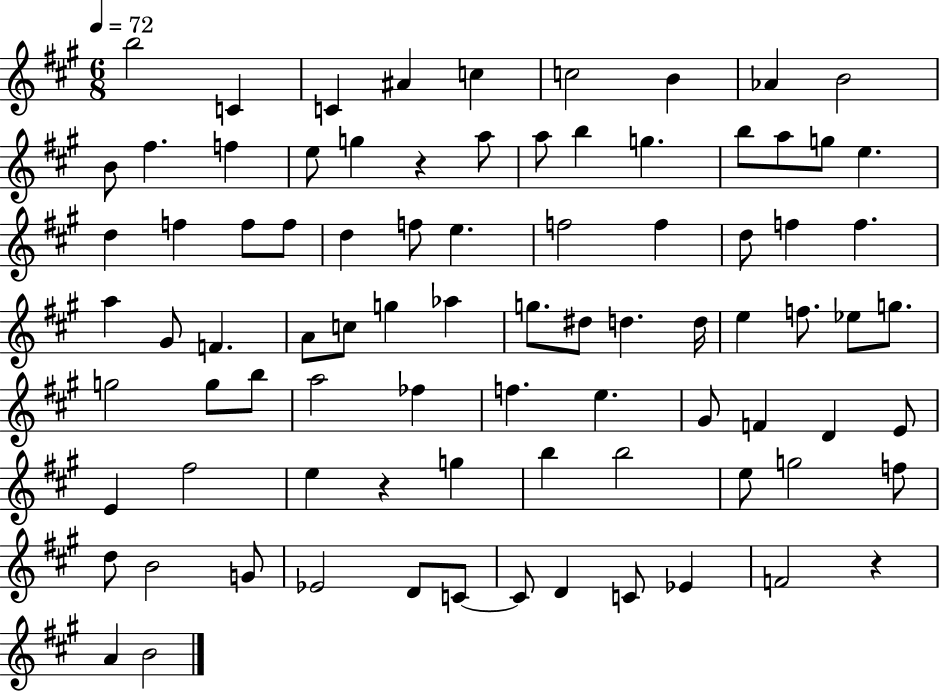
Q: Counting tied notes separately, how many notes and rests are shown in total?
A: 85